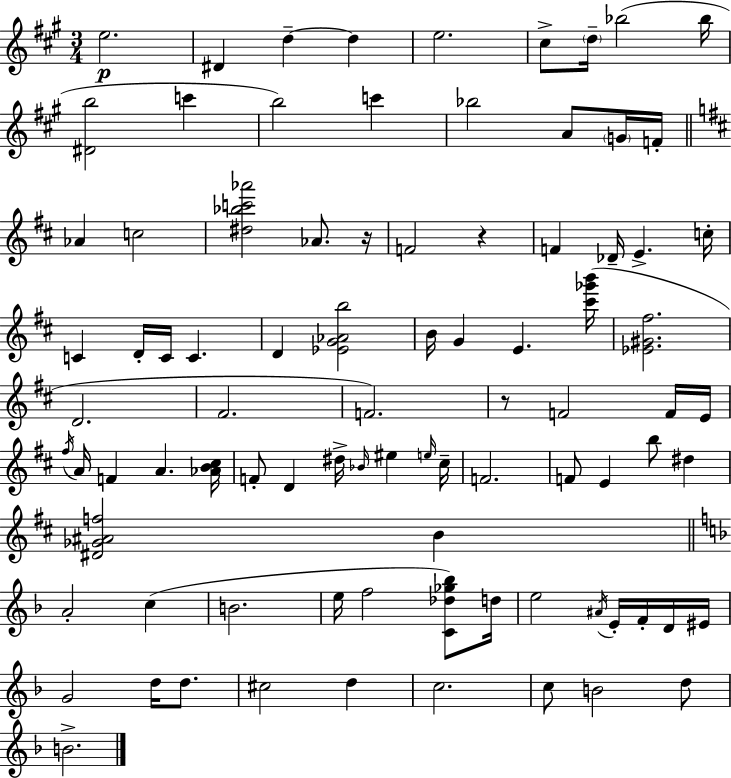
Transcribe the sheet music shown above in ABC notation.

X:1
T:
M:3/4
L:1/8
K:A
!p!e6 | ^D2 !tenuto!=d2- =d2 | e6 | !accent!c !tenuto!d/2 (_b4 _b/2 |
[^Db]4 =c'2 | b4) =c'2 | _b4 A =G/2 .=F/2 ||
K:D
_A2 =c4 | [^d_b=c'_a']4 _A3/2 z/2 | =F4 z2 | =F2 !tenuto!_D/2 !accent!E3 .=c/2 |
=C2 .D/2 =C/2 =C3 | D2 [_EG_Ab]4 | B/2 G2 E3 ([c'_g'b']/2 | [_E^Gf]6 |
D6 | F6 | =F6) | z =F4 =F/2 E/2 |
{/f/2} A/2 =F2 A3 [_ABc]/2 | .=F D2 !accent!^d/2 {_B/2} ^e2 {=e/2} !tenuto!c/2 | =F6 | =F E2 b ^d2 |
[^D_G^A=f]4 B2 ||
K:F
.A4 (c2 | =B6 | e/2 f4 [C_d_gb]) =d/2 | e4 {/^A/2} .E/2 .F/2 D/2 ^E/2 |
G4 d/2 d3/2 | ^c4 d2 | c6 | c =B4 d |
!accent!=B6 |]